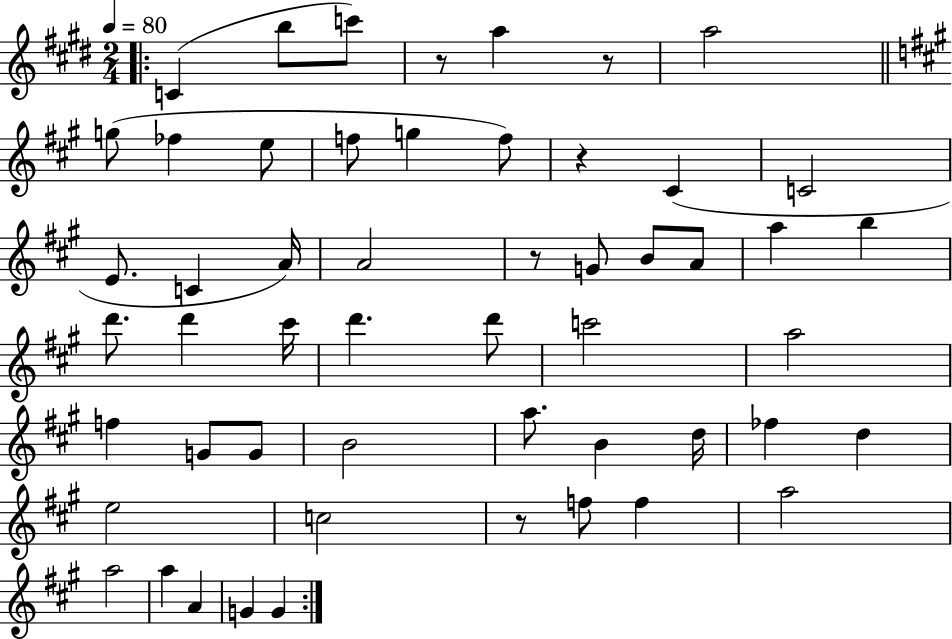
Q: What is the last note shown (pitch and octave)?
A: G4